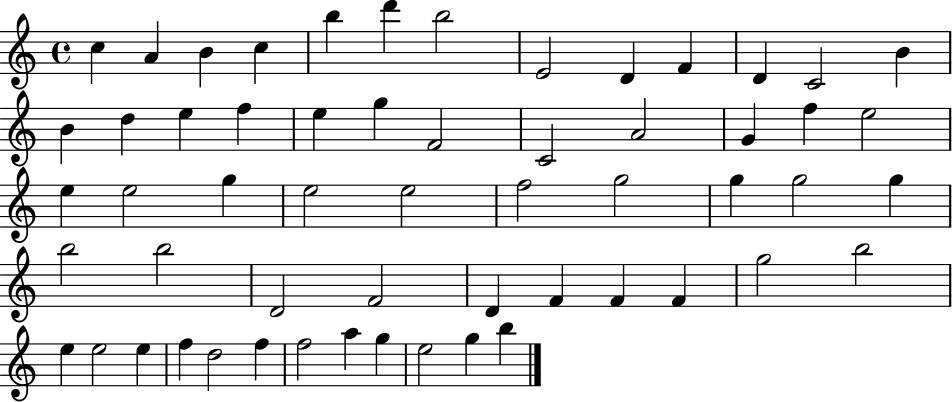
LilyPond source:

{
  \clef treble
  \time 4/4
  \defaultTimeSignature
  \key c \major
  c''4 a'4 b'4 c''4 | b''4 d'''4 b''2 | e'2 d'4 f'4 | d'4 c'2 b'4 | \break b'4 d''4 e''4 f''4 | e''4 g''4 f'2 | c'2 a'2 | g'4 f''4 e''2 | \break e''4 e''2 g''4 | e''2 e''2 | f''2 g''2 | g''4 g''2 g''4 | \break b''2 b''2 | d'2 f'2 | d'4 f'4 f'4 f'4 | g''2 b''2 | \break e''4 e''2 e''4 | f''4 d''2 f''4 | f''2 a''4 g''4 | e''2 g''4 b''4 | \break \bar "|."
}